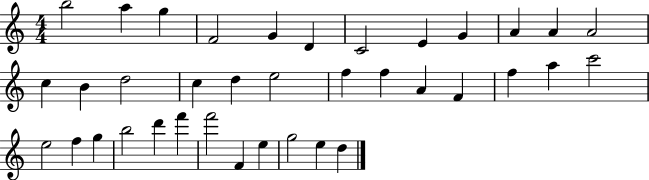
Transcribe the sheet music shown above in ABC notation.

X:1
T:
M:4/4
L:1/8
K:C
b4 a2 g2 | F4 G2 D2 | C4 E2 G2 | A2 A2 A4 |
c2 B2 d4 | c2 d2 e4 | f2 f2 A2 F2 | f2 a2 c'4 |
e4 f2 g2 | b4 d'2 f'2 | f'4 F2 e2 | g4 e2 d2 |]